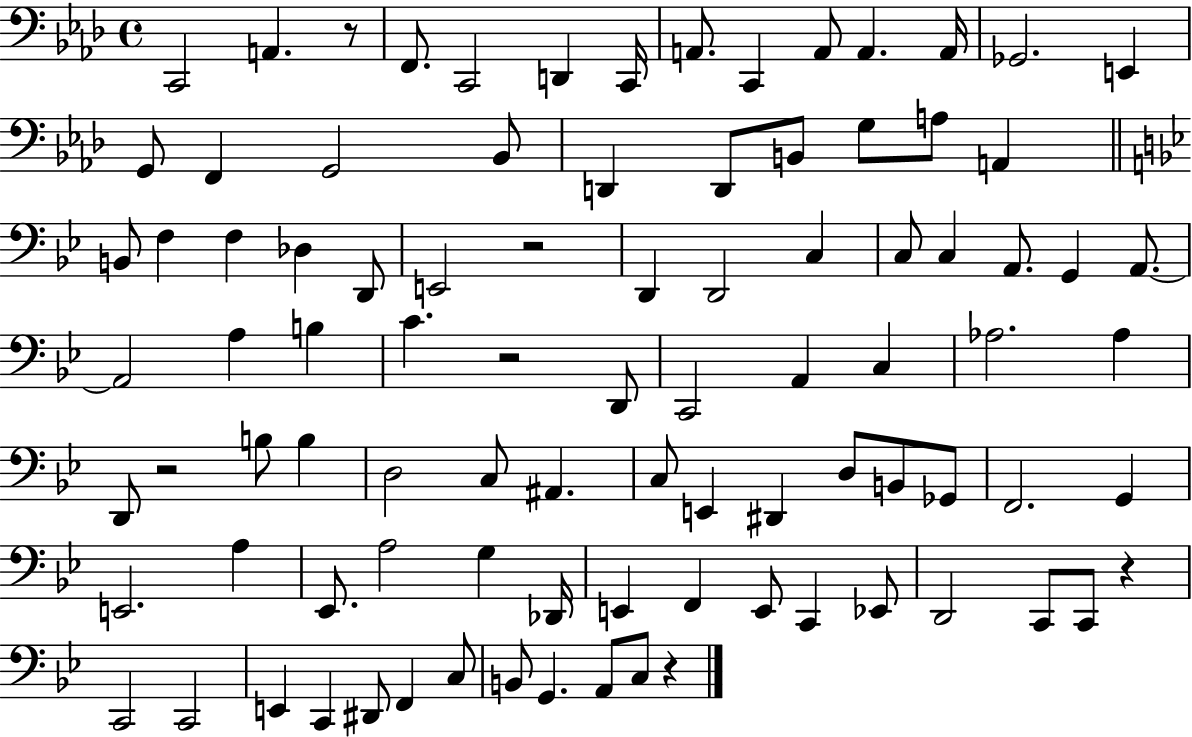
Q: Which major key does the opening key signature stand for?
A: Ab major